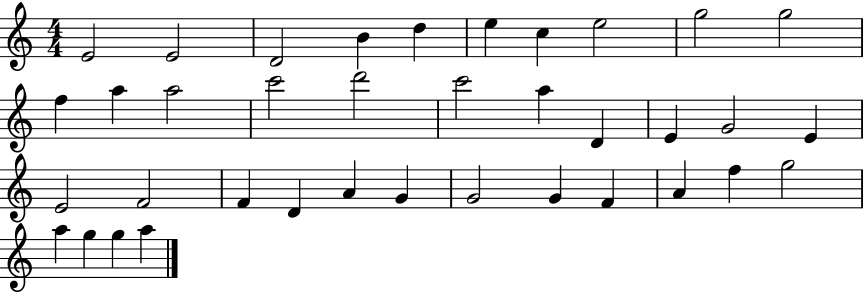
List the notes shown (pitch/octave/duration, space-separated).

E4/h E4/h D4/h B4/q D5/q E5/q C5/q E5/h G5/h G5/h F5/q A5/q A5/h C6/h D6/h C6/h A5/q D4/q E4/q G4/h E4/q E4/h F4/h F4/q D4/q A4/q G4/q G4/h G4/q F4/q A4/q F5/q G5/h A5/q G5/q G5/q A5/q